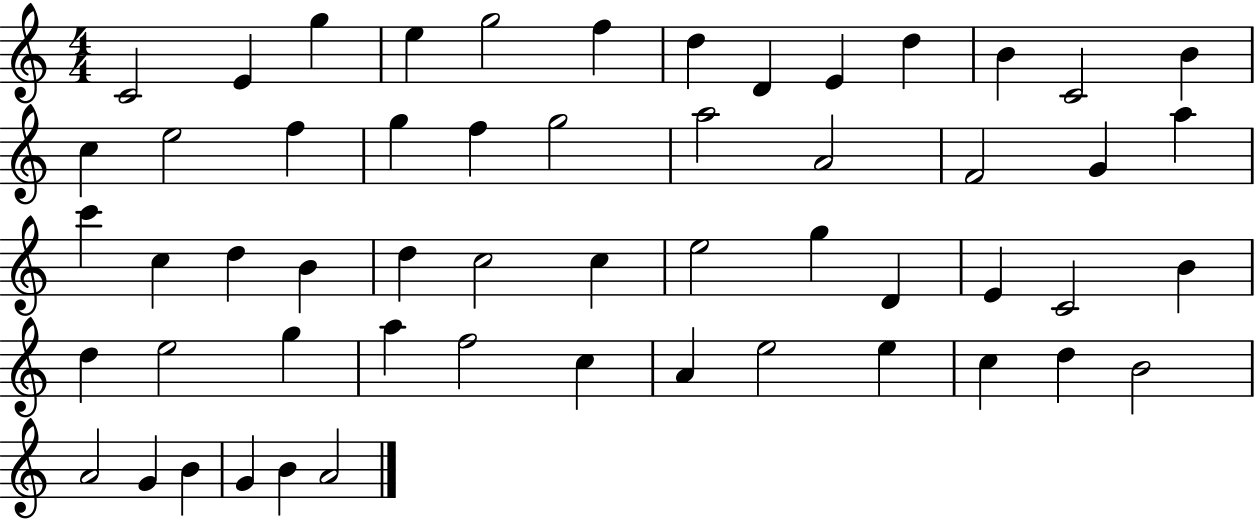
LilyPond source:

{
  \clef treble
  \numericTimeSignature
  \time 4/4
  \key c \major
  c'2 e'4 g''4 | e''4 g''2 f''4 | d''4 d'4 e'4 d''4 | b'4 c'2 b'4 | \break c''4 e''2 f''4 | g''4 f''4 g''2 | a''2 a'2 | f'2 g'4 a''4 | \break c'''4 c''4 d''4 b'4 | d''4 c''2 c''4 | e''2 g''4 d'4 | e'4 c'2 b'4 | \break d''4 e''2 g''4 | a''4 f''2 c''4 | a'4 e''2 e''4 | c''4 d''4 b'2 | \break a'2 g'4 b'4 | g'4 b'4 a'2 | \bar "|."
}